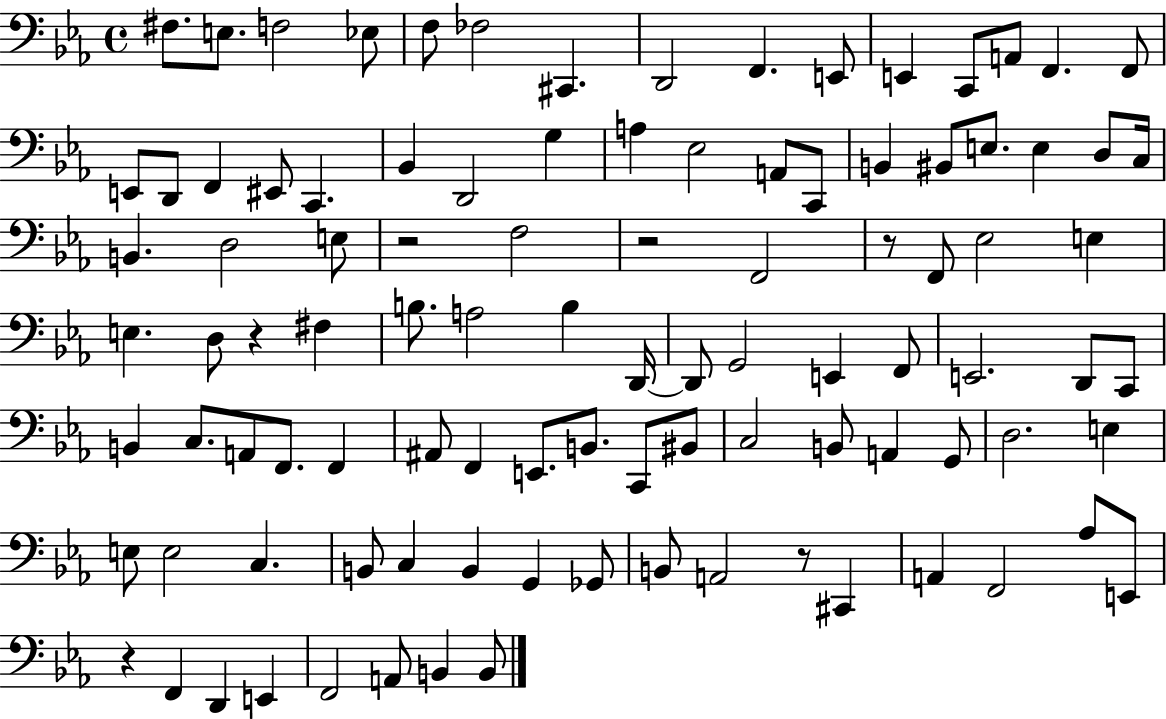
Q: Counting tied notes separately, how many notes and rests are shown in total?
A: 100